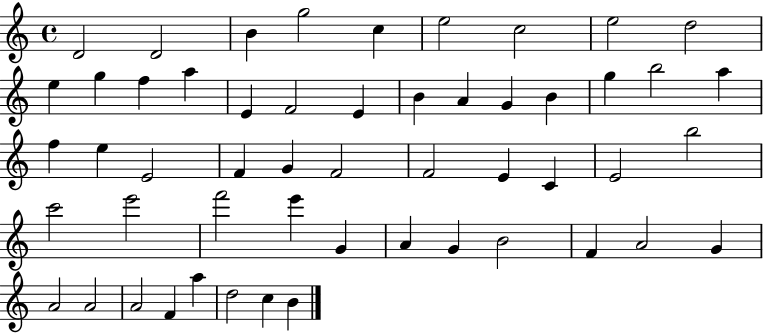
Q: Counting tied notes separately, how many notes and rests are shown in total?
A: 53